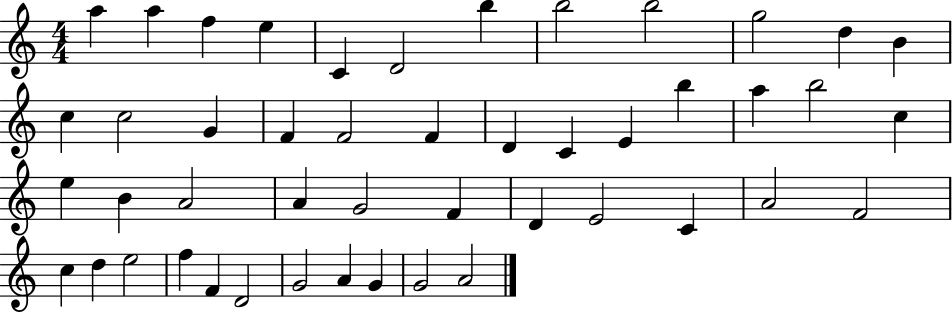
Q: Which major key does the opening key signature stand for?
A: C major